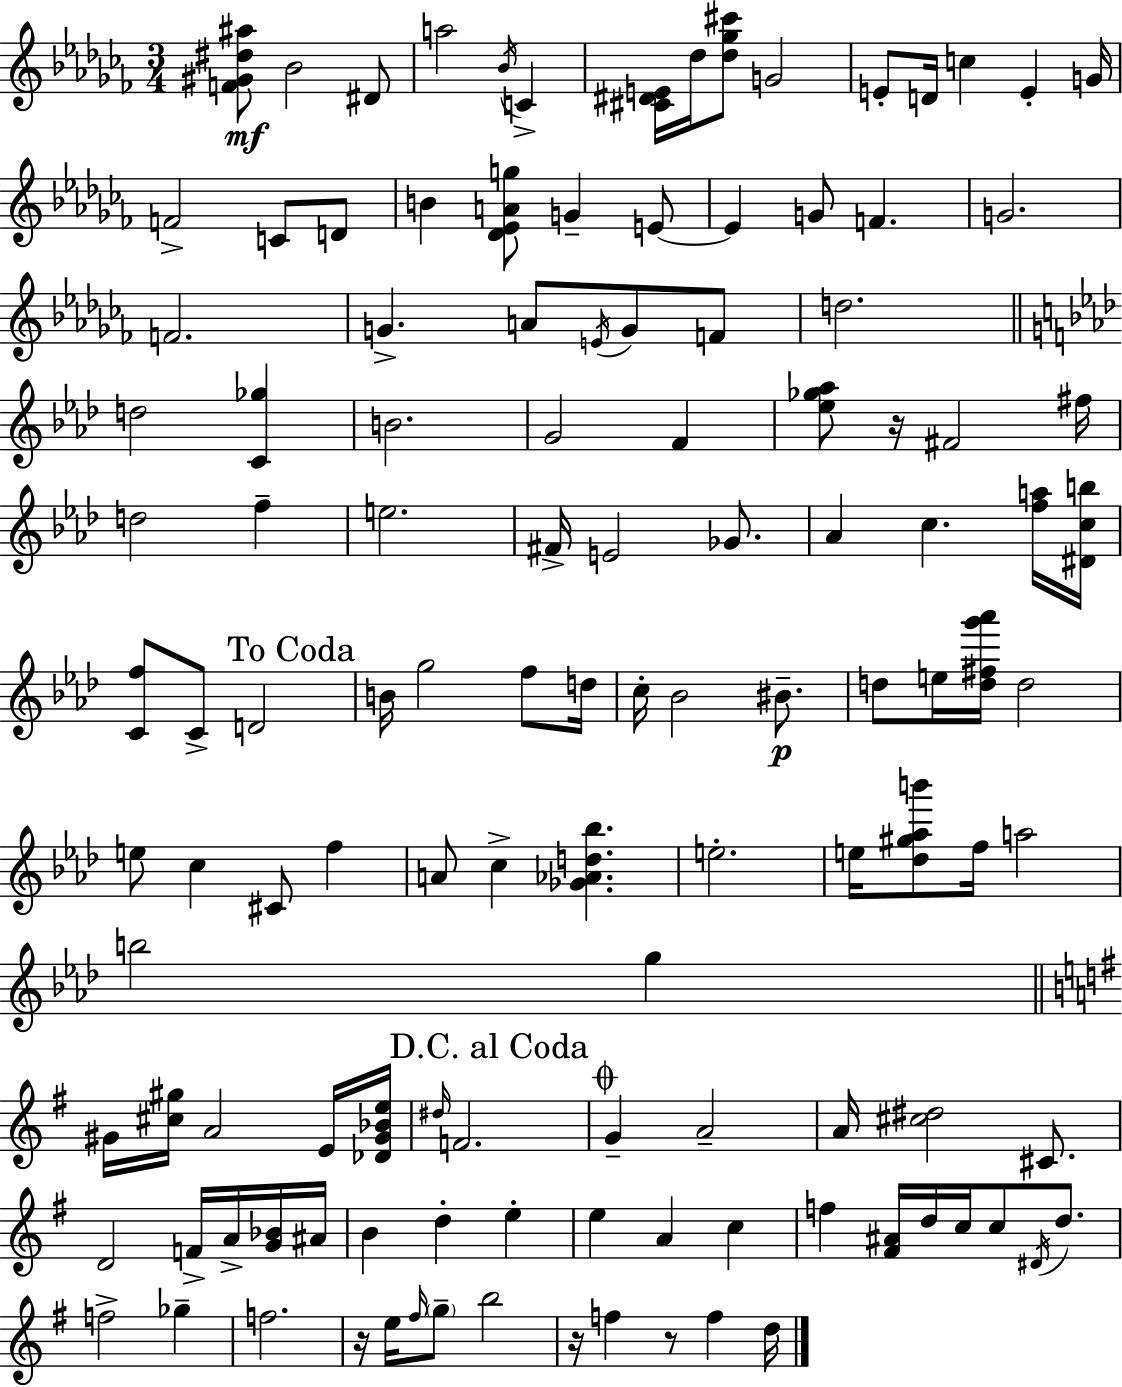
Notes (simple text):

[F4,G#4,D#5,A#5]/e Bb4/h D#4/e A5/h {Bb4/s} C4/q [C#4,D#4,E4]/s Db5/s [Db5,Gb5,C#6]/e G4/h E4/e D4/s C5/q E4/q G4/s F4/h C4/e D4/e B4/q [Db4,Eb4,A4,G5]/e G4/q E4/e E4/q G4/e F4/q. G4/h. F4/h. G4/q. A4/e {E4/s} G4/e F4/e D5/h. D5/h [C4,Gb5]/q B4/h. G4/h F4/q [Eb5,Gb5,Ab5]/e R/s F#4/h F#5/s D5/h F5/q E5/h. F#4/s E4/h Gb4/e. Ab4/q C5/q. [F5,A5]/s [D#4,C5,B5]/s [C4,F5]/e C4/e D4/h B4/s G5/h F5/e D5/s C5/s Bb4/h B#4/e. D5/e E5/s [D5,F#5,G6,Ab6]/s D5/h E5/e C5/q C#4/e F5/q A4/e C5/q [Gb4,Ab4,D5,Bb5]/q. E5/h. E5/s [Db5,G#5,Ab5,B6]/e F5/s A5/h B5/h G5/q G#4/s [C#5,G#5]/s A4/h E4/s [Db4,G#4,Bb4,E5]/s {D#5/s} F4/h. G4/q A4/h A4/s [C#5,D#5]/h C#4/e. D4/h F4/s A4/s [G4,Bb4]/s A#4/s B4/q D5/q E5/q E5/q A4/q C5/q F5/q [F#4,A#4]/s D5/s C5/s C5/e {D#4/s} D5/e. F5/h Gb5/q F5/h. R/s E5/s {F#5/s} G5/e B5/h R/s F5/q R/e F5/q D5/s